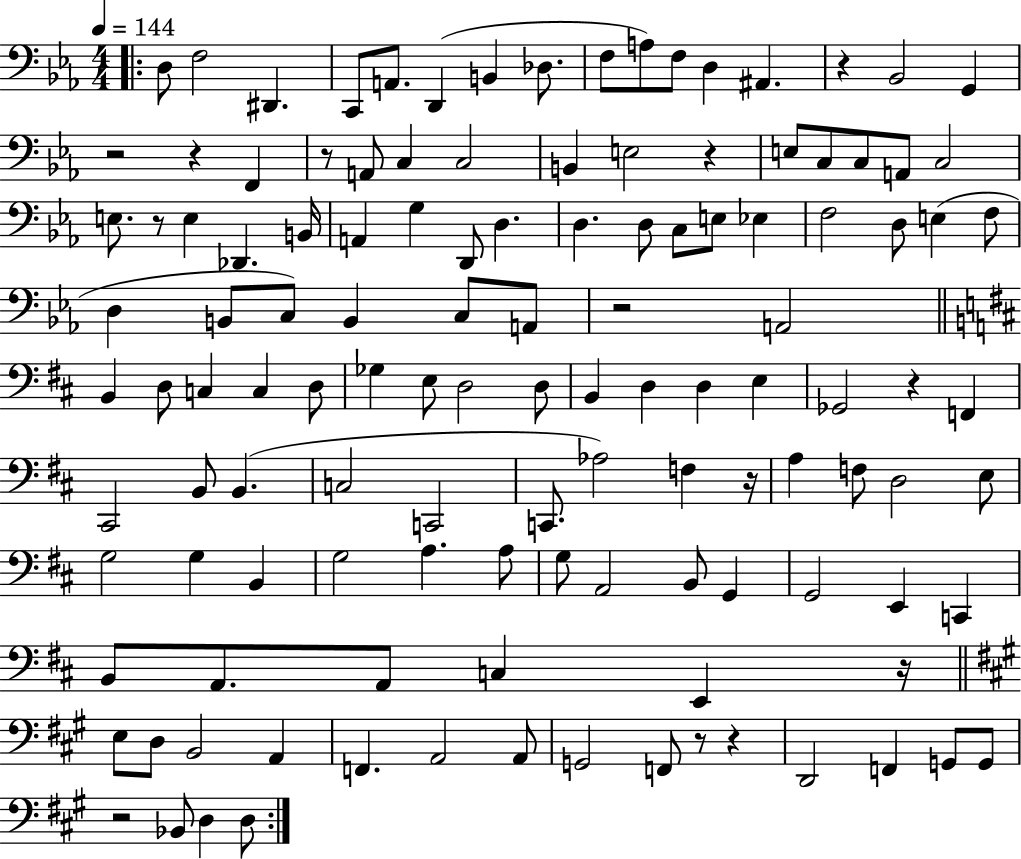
{
  \clef bass
  \numericTimeSignature
  \time 4/4
  \key ees \major
  \tempo 4 = 144
  \repeat volta 2 { \bar ".|:" d8 f2 dis,4. | c,8 a,8. d,4( b,4 des8. | f8 a8) f8 d4 ais,4. | r4 bes,2 g,4 | \break r2 r4 f,4 | r8 a,8 c4 c2 | b,4 e2 r4 | e8 c8 c8 a,8 c2 | \break e8. r8 e4 des,4. b,16 | a,4 g4 d,8 d4. | d4. d8 c8 e8 ees4 | f2 d8 e4( f8 | \break d4 b,8 c8) b,4 c8 a,8 | r2 a,2 | \bar "||" \break \key d \major b,4 d8 c4 c4 d8 | ges4 e8 d2 d8 | b,4 d4 d4 e4 | ges,2 r4 f,4 | \break cis,2 b,8 b,4.( | c2 c,2 | c,8. aes2) f4 r16 | a4 f8 d2 e8 | \break g2 g4 b,4 | g2 a4. a8 | g8 a,2 b,8 g,4 | g,2 e,4 c,4 | \break b,8 a,8. a,8 c4 e,4 r16 | \bar "||" \break \key a \major e8 d8 b,2 a,4 | f,4. a,2 a,8 | g,2 f,8 r8 r4 | d,2 f,4 g,8 g,8 | \break r2 bes,8 d4 d8 | }
}